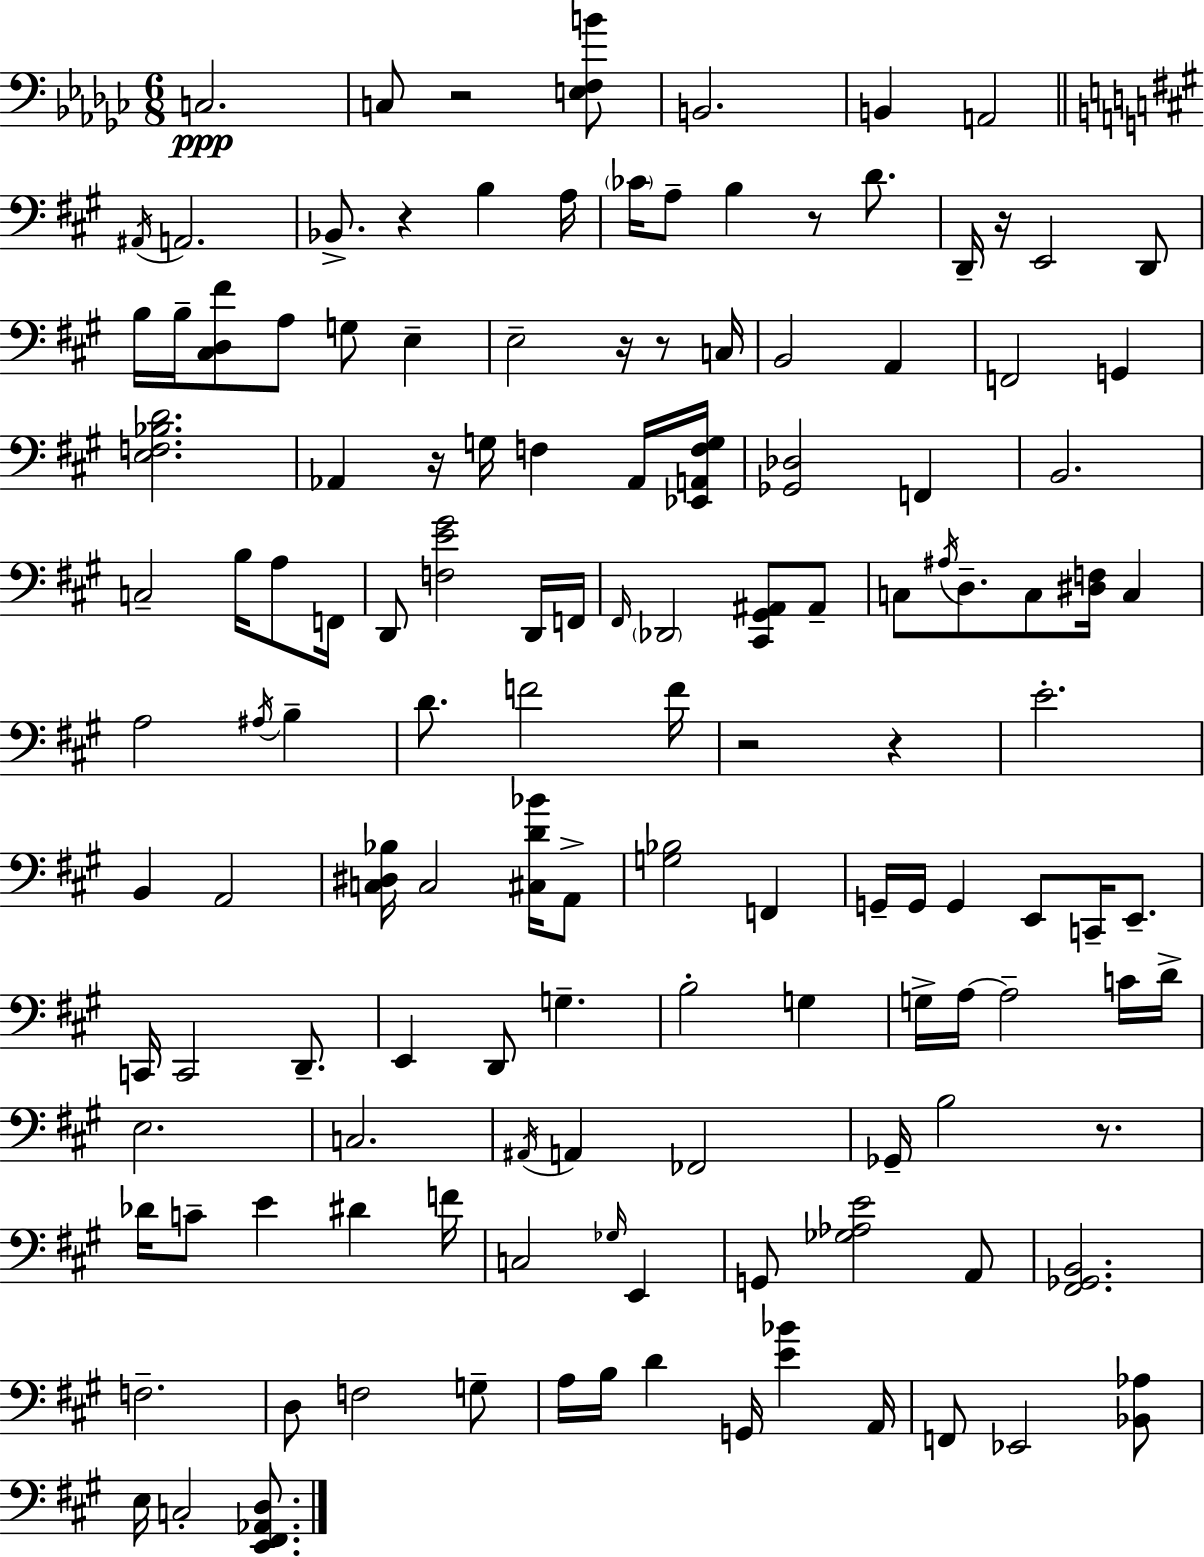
{
  \clef bass
  \numericTimeSignature
  \time 6/8
  \key ees \minor
  c2.\ppp | c8 r2 <e f b'>8 | b,2. | b,4 a,2 | \break \bar "||" \break \key a \major \acciaccatura { ais,16 } a,2. | bes,8.-> r4 b4 a16 | \parenthesize ces'16 a8-- b4 r8 d'8. | d,16-- r16 e,2 d,8 | \break b16 b16-- <cis d fis'>8 a8 g8 e4-- | e2-- r16 r8 c16 | b,2 a,4 | f,2 g,4 | \break <e f bes d'>2. | aes,4 r16 g16 f4 aes,16 <ees, a, f g>16 | <ges, des>2 f,4 | b,2. | \break c2-- b16 a8 f,16 | d,8 <f e' gis'>2 d,16 f,16 | \grace { fis,16 } \parenthesize des,2 <cis, gis, ais,>8 ais,8-- | c8 \acciaccatura { ais16 } d8.-- c8 <dis f>16 c4 | \break a2 \acciaccatura { ais16 } b4-- | d'8. f'2 f'16 | r2 r4 | e'2.-. | \break b,4 a,2 | <c dis bes>16 c2 <cis d' bes'>16 a,8-> | <g bes>2 f,4 | g,16-- g,16 g,4 e,8 c,16-- e,8.-- | \break c,16 c,2 d,8.-- | e,4 d,8 g4.-- | b2-. g4 | g16-> a16~ a2-- c'16 d'16-> | \break e2. | c2. | \acciaccatura { ais,16 } a,4 fes,2 | ges,16-- b2 r8. | \break des'16 c'8-- e'4 dis'4 f'16 | c2 \grace { ges16 } e,4 | g,8 <ges aes e'>2 a,8 | <fis, ges, b,>2. | \break f2.-- | d8 f2 g8-- | a16 b16 d'4 g,16 <e' bes'>4 a,16 | f,8 ees,2 <bes, aes>8 | \break e16 c2-. <e, fis, aes, d>8. | \bar "|."
}